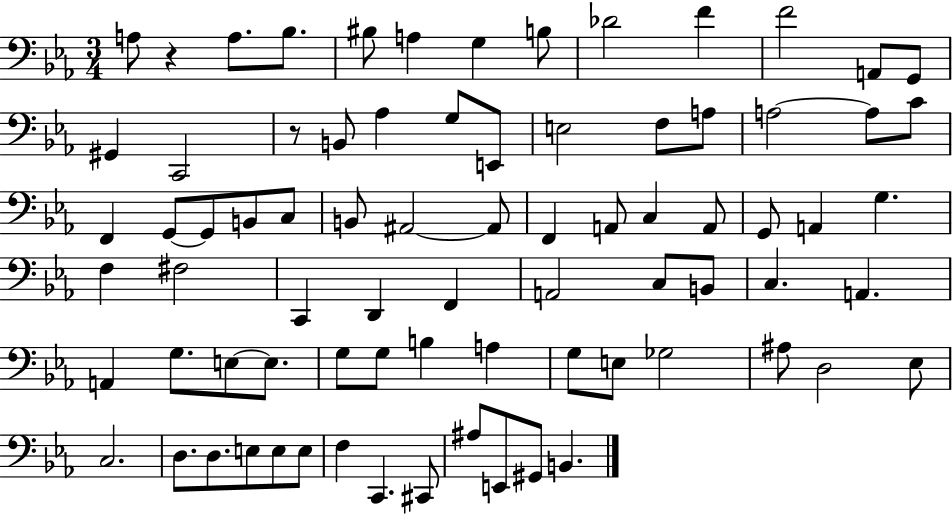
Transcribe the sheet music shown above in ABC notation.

X:1
T:
M:3/4
L:1/8
K:Eb clef=bass
=A, z2 =A,3/2 B,3/2 | ^B, =A,2 G,2 =B, | _D4 F2 | F4 =A,, G,, |
^G,,2 C,,4 | z =B,, A,2 G, =E,, | =E,4 F, =A, | =A,4- =A, C |
F,,2 G,,- G,, =B,, C, | =B,, ^A,,4- ^A,, | F,,2 =A,, C,2 =A,, | G,, =A,,2 G,3 |
F,2 ^F,4 | C,,2 D,,2 F,,2 | =A,,4 C, =B,, | C,3 =A,,3 |
=A,,2 G,3/2 =E,- =E,3/2 | G, G, =B,2 =A,2 | G, =E, _G,4 | ^A, D,4 E, |
C,6 | D,3/2 D,3/2 =E, =E, =E, | F,2 C,,3 ^C,, | ^A, =E,, ^G,, =B,,3 |]